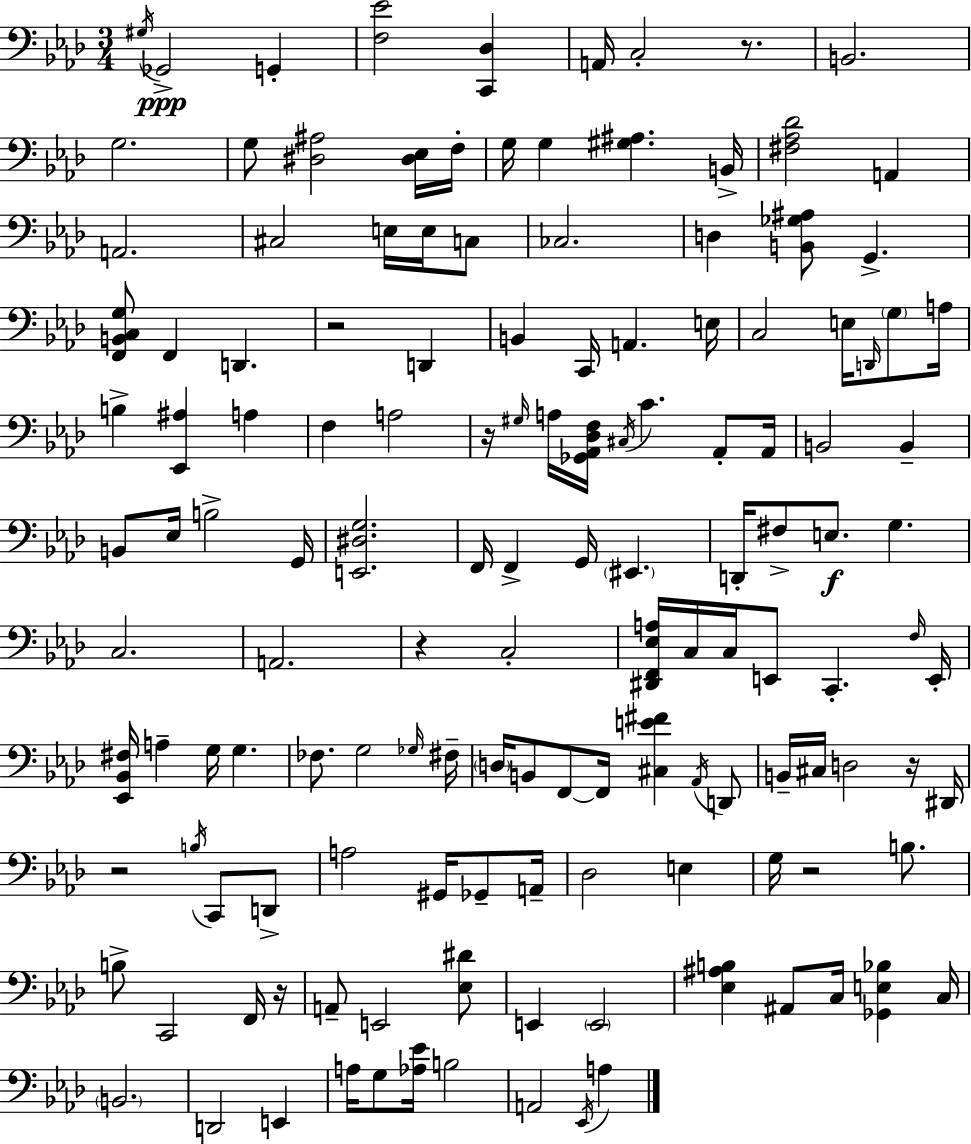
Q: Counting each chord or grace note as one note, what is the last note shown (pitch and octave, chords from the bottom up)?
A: A3